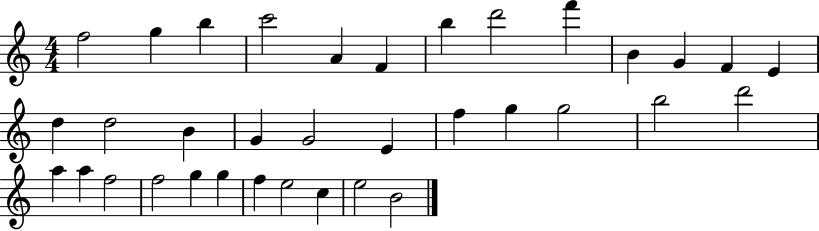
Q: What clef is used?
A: treble